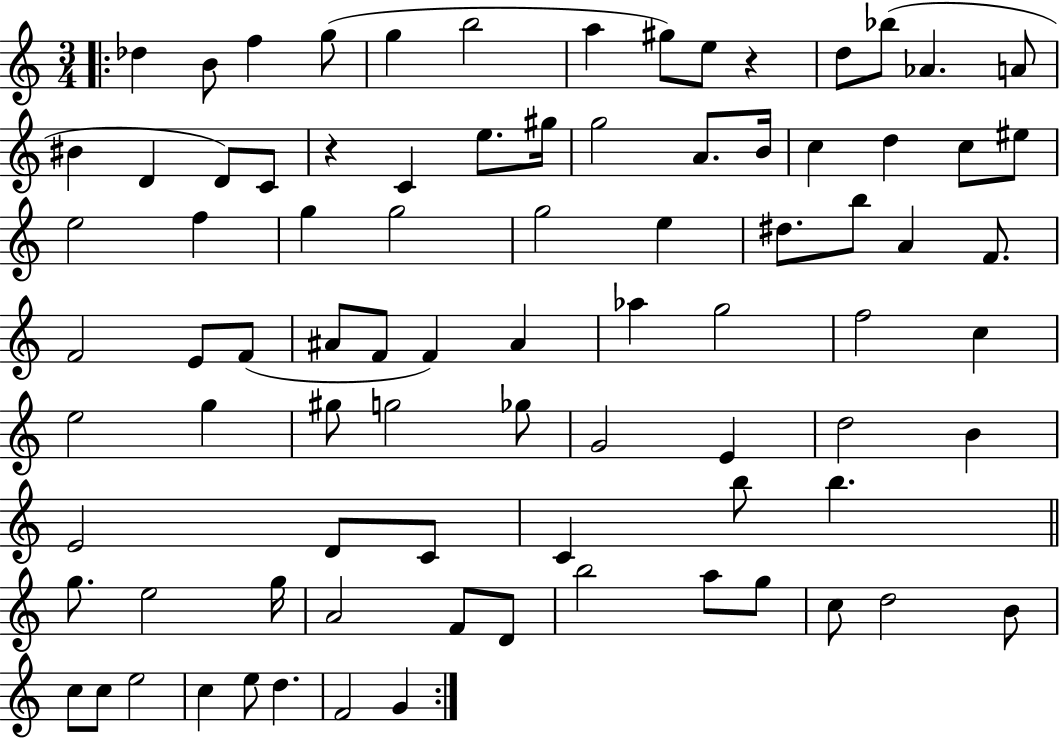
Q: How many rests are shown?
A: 2